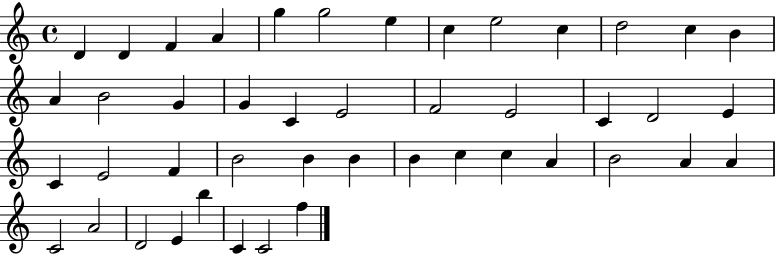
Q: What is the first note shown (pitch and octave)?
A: D4